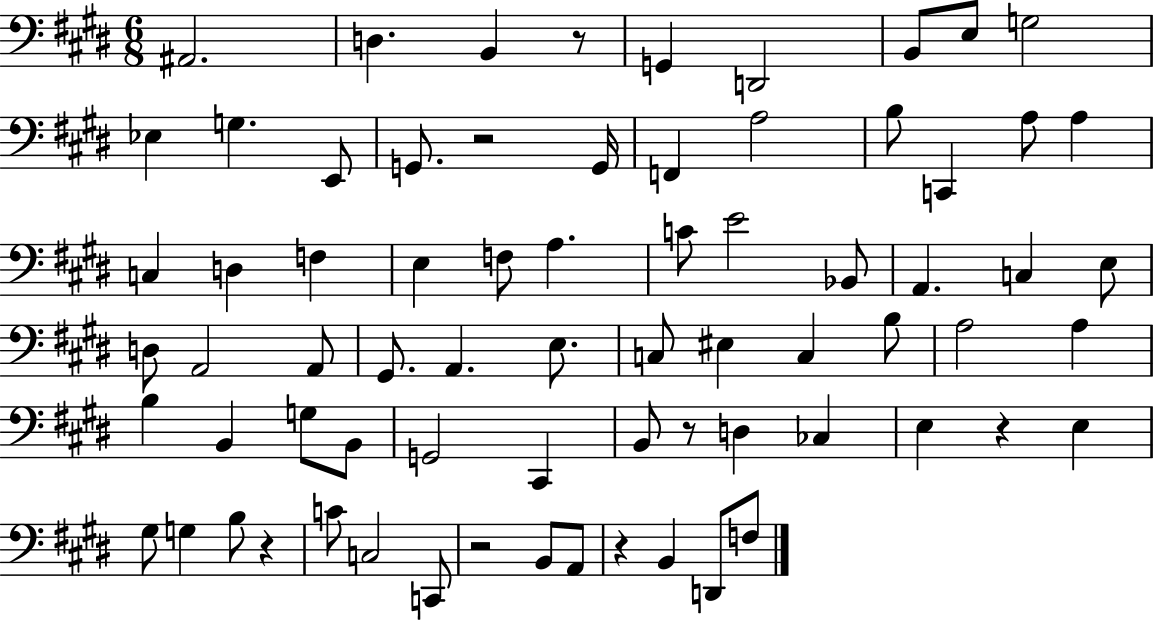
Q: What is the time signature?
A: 6/8